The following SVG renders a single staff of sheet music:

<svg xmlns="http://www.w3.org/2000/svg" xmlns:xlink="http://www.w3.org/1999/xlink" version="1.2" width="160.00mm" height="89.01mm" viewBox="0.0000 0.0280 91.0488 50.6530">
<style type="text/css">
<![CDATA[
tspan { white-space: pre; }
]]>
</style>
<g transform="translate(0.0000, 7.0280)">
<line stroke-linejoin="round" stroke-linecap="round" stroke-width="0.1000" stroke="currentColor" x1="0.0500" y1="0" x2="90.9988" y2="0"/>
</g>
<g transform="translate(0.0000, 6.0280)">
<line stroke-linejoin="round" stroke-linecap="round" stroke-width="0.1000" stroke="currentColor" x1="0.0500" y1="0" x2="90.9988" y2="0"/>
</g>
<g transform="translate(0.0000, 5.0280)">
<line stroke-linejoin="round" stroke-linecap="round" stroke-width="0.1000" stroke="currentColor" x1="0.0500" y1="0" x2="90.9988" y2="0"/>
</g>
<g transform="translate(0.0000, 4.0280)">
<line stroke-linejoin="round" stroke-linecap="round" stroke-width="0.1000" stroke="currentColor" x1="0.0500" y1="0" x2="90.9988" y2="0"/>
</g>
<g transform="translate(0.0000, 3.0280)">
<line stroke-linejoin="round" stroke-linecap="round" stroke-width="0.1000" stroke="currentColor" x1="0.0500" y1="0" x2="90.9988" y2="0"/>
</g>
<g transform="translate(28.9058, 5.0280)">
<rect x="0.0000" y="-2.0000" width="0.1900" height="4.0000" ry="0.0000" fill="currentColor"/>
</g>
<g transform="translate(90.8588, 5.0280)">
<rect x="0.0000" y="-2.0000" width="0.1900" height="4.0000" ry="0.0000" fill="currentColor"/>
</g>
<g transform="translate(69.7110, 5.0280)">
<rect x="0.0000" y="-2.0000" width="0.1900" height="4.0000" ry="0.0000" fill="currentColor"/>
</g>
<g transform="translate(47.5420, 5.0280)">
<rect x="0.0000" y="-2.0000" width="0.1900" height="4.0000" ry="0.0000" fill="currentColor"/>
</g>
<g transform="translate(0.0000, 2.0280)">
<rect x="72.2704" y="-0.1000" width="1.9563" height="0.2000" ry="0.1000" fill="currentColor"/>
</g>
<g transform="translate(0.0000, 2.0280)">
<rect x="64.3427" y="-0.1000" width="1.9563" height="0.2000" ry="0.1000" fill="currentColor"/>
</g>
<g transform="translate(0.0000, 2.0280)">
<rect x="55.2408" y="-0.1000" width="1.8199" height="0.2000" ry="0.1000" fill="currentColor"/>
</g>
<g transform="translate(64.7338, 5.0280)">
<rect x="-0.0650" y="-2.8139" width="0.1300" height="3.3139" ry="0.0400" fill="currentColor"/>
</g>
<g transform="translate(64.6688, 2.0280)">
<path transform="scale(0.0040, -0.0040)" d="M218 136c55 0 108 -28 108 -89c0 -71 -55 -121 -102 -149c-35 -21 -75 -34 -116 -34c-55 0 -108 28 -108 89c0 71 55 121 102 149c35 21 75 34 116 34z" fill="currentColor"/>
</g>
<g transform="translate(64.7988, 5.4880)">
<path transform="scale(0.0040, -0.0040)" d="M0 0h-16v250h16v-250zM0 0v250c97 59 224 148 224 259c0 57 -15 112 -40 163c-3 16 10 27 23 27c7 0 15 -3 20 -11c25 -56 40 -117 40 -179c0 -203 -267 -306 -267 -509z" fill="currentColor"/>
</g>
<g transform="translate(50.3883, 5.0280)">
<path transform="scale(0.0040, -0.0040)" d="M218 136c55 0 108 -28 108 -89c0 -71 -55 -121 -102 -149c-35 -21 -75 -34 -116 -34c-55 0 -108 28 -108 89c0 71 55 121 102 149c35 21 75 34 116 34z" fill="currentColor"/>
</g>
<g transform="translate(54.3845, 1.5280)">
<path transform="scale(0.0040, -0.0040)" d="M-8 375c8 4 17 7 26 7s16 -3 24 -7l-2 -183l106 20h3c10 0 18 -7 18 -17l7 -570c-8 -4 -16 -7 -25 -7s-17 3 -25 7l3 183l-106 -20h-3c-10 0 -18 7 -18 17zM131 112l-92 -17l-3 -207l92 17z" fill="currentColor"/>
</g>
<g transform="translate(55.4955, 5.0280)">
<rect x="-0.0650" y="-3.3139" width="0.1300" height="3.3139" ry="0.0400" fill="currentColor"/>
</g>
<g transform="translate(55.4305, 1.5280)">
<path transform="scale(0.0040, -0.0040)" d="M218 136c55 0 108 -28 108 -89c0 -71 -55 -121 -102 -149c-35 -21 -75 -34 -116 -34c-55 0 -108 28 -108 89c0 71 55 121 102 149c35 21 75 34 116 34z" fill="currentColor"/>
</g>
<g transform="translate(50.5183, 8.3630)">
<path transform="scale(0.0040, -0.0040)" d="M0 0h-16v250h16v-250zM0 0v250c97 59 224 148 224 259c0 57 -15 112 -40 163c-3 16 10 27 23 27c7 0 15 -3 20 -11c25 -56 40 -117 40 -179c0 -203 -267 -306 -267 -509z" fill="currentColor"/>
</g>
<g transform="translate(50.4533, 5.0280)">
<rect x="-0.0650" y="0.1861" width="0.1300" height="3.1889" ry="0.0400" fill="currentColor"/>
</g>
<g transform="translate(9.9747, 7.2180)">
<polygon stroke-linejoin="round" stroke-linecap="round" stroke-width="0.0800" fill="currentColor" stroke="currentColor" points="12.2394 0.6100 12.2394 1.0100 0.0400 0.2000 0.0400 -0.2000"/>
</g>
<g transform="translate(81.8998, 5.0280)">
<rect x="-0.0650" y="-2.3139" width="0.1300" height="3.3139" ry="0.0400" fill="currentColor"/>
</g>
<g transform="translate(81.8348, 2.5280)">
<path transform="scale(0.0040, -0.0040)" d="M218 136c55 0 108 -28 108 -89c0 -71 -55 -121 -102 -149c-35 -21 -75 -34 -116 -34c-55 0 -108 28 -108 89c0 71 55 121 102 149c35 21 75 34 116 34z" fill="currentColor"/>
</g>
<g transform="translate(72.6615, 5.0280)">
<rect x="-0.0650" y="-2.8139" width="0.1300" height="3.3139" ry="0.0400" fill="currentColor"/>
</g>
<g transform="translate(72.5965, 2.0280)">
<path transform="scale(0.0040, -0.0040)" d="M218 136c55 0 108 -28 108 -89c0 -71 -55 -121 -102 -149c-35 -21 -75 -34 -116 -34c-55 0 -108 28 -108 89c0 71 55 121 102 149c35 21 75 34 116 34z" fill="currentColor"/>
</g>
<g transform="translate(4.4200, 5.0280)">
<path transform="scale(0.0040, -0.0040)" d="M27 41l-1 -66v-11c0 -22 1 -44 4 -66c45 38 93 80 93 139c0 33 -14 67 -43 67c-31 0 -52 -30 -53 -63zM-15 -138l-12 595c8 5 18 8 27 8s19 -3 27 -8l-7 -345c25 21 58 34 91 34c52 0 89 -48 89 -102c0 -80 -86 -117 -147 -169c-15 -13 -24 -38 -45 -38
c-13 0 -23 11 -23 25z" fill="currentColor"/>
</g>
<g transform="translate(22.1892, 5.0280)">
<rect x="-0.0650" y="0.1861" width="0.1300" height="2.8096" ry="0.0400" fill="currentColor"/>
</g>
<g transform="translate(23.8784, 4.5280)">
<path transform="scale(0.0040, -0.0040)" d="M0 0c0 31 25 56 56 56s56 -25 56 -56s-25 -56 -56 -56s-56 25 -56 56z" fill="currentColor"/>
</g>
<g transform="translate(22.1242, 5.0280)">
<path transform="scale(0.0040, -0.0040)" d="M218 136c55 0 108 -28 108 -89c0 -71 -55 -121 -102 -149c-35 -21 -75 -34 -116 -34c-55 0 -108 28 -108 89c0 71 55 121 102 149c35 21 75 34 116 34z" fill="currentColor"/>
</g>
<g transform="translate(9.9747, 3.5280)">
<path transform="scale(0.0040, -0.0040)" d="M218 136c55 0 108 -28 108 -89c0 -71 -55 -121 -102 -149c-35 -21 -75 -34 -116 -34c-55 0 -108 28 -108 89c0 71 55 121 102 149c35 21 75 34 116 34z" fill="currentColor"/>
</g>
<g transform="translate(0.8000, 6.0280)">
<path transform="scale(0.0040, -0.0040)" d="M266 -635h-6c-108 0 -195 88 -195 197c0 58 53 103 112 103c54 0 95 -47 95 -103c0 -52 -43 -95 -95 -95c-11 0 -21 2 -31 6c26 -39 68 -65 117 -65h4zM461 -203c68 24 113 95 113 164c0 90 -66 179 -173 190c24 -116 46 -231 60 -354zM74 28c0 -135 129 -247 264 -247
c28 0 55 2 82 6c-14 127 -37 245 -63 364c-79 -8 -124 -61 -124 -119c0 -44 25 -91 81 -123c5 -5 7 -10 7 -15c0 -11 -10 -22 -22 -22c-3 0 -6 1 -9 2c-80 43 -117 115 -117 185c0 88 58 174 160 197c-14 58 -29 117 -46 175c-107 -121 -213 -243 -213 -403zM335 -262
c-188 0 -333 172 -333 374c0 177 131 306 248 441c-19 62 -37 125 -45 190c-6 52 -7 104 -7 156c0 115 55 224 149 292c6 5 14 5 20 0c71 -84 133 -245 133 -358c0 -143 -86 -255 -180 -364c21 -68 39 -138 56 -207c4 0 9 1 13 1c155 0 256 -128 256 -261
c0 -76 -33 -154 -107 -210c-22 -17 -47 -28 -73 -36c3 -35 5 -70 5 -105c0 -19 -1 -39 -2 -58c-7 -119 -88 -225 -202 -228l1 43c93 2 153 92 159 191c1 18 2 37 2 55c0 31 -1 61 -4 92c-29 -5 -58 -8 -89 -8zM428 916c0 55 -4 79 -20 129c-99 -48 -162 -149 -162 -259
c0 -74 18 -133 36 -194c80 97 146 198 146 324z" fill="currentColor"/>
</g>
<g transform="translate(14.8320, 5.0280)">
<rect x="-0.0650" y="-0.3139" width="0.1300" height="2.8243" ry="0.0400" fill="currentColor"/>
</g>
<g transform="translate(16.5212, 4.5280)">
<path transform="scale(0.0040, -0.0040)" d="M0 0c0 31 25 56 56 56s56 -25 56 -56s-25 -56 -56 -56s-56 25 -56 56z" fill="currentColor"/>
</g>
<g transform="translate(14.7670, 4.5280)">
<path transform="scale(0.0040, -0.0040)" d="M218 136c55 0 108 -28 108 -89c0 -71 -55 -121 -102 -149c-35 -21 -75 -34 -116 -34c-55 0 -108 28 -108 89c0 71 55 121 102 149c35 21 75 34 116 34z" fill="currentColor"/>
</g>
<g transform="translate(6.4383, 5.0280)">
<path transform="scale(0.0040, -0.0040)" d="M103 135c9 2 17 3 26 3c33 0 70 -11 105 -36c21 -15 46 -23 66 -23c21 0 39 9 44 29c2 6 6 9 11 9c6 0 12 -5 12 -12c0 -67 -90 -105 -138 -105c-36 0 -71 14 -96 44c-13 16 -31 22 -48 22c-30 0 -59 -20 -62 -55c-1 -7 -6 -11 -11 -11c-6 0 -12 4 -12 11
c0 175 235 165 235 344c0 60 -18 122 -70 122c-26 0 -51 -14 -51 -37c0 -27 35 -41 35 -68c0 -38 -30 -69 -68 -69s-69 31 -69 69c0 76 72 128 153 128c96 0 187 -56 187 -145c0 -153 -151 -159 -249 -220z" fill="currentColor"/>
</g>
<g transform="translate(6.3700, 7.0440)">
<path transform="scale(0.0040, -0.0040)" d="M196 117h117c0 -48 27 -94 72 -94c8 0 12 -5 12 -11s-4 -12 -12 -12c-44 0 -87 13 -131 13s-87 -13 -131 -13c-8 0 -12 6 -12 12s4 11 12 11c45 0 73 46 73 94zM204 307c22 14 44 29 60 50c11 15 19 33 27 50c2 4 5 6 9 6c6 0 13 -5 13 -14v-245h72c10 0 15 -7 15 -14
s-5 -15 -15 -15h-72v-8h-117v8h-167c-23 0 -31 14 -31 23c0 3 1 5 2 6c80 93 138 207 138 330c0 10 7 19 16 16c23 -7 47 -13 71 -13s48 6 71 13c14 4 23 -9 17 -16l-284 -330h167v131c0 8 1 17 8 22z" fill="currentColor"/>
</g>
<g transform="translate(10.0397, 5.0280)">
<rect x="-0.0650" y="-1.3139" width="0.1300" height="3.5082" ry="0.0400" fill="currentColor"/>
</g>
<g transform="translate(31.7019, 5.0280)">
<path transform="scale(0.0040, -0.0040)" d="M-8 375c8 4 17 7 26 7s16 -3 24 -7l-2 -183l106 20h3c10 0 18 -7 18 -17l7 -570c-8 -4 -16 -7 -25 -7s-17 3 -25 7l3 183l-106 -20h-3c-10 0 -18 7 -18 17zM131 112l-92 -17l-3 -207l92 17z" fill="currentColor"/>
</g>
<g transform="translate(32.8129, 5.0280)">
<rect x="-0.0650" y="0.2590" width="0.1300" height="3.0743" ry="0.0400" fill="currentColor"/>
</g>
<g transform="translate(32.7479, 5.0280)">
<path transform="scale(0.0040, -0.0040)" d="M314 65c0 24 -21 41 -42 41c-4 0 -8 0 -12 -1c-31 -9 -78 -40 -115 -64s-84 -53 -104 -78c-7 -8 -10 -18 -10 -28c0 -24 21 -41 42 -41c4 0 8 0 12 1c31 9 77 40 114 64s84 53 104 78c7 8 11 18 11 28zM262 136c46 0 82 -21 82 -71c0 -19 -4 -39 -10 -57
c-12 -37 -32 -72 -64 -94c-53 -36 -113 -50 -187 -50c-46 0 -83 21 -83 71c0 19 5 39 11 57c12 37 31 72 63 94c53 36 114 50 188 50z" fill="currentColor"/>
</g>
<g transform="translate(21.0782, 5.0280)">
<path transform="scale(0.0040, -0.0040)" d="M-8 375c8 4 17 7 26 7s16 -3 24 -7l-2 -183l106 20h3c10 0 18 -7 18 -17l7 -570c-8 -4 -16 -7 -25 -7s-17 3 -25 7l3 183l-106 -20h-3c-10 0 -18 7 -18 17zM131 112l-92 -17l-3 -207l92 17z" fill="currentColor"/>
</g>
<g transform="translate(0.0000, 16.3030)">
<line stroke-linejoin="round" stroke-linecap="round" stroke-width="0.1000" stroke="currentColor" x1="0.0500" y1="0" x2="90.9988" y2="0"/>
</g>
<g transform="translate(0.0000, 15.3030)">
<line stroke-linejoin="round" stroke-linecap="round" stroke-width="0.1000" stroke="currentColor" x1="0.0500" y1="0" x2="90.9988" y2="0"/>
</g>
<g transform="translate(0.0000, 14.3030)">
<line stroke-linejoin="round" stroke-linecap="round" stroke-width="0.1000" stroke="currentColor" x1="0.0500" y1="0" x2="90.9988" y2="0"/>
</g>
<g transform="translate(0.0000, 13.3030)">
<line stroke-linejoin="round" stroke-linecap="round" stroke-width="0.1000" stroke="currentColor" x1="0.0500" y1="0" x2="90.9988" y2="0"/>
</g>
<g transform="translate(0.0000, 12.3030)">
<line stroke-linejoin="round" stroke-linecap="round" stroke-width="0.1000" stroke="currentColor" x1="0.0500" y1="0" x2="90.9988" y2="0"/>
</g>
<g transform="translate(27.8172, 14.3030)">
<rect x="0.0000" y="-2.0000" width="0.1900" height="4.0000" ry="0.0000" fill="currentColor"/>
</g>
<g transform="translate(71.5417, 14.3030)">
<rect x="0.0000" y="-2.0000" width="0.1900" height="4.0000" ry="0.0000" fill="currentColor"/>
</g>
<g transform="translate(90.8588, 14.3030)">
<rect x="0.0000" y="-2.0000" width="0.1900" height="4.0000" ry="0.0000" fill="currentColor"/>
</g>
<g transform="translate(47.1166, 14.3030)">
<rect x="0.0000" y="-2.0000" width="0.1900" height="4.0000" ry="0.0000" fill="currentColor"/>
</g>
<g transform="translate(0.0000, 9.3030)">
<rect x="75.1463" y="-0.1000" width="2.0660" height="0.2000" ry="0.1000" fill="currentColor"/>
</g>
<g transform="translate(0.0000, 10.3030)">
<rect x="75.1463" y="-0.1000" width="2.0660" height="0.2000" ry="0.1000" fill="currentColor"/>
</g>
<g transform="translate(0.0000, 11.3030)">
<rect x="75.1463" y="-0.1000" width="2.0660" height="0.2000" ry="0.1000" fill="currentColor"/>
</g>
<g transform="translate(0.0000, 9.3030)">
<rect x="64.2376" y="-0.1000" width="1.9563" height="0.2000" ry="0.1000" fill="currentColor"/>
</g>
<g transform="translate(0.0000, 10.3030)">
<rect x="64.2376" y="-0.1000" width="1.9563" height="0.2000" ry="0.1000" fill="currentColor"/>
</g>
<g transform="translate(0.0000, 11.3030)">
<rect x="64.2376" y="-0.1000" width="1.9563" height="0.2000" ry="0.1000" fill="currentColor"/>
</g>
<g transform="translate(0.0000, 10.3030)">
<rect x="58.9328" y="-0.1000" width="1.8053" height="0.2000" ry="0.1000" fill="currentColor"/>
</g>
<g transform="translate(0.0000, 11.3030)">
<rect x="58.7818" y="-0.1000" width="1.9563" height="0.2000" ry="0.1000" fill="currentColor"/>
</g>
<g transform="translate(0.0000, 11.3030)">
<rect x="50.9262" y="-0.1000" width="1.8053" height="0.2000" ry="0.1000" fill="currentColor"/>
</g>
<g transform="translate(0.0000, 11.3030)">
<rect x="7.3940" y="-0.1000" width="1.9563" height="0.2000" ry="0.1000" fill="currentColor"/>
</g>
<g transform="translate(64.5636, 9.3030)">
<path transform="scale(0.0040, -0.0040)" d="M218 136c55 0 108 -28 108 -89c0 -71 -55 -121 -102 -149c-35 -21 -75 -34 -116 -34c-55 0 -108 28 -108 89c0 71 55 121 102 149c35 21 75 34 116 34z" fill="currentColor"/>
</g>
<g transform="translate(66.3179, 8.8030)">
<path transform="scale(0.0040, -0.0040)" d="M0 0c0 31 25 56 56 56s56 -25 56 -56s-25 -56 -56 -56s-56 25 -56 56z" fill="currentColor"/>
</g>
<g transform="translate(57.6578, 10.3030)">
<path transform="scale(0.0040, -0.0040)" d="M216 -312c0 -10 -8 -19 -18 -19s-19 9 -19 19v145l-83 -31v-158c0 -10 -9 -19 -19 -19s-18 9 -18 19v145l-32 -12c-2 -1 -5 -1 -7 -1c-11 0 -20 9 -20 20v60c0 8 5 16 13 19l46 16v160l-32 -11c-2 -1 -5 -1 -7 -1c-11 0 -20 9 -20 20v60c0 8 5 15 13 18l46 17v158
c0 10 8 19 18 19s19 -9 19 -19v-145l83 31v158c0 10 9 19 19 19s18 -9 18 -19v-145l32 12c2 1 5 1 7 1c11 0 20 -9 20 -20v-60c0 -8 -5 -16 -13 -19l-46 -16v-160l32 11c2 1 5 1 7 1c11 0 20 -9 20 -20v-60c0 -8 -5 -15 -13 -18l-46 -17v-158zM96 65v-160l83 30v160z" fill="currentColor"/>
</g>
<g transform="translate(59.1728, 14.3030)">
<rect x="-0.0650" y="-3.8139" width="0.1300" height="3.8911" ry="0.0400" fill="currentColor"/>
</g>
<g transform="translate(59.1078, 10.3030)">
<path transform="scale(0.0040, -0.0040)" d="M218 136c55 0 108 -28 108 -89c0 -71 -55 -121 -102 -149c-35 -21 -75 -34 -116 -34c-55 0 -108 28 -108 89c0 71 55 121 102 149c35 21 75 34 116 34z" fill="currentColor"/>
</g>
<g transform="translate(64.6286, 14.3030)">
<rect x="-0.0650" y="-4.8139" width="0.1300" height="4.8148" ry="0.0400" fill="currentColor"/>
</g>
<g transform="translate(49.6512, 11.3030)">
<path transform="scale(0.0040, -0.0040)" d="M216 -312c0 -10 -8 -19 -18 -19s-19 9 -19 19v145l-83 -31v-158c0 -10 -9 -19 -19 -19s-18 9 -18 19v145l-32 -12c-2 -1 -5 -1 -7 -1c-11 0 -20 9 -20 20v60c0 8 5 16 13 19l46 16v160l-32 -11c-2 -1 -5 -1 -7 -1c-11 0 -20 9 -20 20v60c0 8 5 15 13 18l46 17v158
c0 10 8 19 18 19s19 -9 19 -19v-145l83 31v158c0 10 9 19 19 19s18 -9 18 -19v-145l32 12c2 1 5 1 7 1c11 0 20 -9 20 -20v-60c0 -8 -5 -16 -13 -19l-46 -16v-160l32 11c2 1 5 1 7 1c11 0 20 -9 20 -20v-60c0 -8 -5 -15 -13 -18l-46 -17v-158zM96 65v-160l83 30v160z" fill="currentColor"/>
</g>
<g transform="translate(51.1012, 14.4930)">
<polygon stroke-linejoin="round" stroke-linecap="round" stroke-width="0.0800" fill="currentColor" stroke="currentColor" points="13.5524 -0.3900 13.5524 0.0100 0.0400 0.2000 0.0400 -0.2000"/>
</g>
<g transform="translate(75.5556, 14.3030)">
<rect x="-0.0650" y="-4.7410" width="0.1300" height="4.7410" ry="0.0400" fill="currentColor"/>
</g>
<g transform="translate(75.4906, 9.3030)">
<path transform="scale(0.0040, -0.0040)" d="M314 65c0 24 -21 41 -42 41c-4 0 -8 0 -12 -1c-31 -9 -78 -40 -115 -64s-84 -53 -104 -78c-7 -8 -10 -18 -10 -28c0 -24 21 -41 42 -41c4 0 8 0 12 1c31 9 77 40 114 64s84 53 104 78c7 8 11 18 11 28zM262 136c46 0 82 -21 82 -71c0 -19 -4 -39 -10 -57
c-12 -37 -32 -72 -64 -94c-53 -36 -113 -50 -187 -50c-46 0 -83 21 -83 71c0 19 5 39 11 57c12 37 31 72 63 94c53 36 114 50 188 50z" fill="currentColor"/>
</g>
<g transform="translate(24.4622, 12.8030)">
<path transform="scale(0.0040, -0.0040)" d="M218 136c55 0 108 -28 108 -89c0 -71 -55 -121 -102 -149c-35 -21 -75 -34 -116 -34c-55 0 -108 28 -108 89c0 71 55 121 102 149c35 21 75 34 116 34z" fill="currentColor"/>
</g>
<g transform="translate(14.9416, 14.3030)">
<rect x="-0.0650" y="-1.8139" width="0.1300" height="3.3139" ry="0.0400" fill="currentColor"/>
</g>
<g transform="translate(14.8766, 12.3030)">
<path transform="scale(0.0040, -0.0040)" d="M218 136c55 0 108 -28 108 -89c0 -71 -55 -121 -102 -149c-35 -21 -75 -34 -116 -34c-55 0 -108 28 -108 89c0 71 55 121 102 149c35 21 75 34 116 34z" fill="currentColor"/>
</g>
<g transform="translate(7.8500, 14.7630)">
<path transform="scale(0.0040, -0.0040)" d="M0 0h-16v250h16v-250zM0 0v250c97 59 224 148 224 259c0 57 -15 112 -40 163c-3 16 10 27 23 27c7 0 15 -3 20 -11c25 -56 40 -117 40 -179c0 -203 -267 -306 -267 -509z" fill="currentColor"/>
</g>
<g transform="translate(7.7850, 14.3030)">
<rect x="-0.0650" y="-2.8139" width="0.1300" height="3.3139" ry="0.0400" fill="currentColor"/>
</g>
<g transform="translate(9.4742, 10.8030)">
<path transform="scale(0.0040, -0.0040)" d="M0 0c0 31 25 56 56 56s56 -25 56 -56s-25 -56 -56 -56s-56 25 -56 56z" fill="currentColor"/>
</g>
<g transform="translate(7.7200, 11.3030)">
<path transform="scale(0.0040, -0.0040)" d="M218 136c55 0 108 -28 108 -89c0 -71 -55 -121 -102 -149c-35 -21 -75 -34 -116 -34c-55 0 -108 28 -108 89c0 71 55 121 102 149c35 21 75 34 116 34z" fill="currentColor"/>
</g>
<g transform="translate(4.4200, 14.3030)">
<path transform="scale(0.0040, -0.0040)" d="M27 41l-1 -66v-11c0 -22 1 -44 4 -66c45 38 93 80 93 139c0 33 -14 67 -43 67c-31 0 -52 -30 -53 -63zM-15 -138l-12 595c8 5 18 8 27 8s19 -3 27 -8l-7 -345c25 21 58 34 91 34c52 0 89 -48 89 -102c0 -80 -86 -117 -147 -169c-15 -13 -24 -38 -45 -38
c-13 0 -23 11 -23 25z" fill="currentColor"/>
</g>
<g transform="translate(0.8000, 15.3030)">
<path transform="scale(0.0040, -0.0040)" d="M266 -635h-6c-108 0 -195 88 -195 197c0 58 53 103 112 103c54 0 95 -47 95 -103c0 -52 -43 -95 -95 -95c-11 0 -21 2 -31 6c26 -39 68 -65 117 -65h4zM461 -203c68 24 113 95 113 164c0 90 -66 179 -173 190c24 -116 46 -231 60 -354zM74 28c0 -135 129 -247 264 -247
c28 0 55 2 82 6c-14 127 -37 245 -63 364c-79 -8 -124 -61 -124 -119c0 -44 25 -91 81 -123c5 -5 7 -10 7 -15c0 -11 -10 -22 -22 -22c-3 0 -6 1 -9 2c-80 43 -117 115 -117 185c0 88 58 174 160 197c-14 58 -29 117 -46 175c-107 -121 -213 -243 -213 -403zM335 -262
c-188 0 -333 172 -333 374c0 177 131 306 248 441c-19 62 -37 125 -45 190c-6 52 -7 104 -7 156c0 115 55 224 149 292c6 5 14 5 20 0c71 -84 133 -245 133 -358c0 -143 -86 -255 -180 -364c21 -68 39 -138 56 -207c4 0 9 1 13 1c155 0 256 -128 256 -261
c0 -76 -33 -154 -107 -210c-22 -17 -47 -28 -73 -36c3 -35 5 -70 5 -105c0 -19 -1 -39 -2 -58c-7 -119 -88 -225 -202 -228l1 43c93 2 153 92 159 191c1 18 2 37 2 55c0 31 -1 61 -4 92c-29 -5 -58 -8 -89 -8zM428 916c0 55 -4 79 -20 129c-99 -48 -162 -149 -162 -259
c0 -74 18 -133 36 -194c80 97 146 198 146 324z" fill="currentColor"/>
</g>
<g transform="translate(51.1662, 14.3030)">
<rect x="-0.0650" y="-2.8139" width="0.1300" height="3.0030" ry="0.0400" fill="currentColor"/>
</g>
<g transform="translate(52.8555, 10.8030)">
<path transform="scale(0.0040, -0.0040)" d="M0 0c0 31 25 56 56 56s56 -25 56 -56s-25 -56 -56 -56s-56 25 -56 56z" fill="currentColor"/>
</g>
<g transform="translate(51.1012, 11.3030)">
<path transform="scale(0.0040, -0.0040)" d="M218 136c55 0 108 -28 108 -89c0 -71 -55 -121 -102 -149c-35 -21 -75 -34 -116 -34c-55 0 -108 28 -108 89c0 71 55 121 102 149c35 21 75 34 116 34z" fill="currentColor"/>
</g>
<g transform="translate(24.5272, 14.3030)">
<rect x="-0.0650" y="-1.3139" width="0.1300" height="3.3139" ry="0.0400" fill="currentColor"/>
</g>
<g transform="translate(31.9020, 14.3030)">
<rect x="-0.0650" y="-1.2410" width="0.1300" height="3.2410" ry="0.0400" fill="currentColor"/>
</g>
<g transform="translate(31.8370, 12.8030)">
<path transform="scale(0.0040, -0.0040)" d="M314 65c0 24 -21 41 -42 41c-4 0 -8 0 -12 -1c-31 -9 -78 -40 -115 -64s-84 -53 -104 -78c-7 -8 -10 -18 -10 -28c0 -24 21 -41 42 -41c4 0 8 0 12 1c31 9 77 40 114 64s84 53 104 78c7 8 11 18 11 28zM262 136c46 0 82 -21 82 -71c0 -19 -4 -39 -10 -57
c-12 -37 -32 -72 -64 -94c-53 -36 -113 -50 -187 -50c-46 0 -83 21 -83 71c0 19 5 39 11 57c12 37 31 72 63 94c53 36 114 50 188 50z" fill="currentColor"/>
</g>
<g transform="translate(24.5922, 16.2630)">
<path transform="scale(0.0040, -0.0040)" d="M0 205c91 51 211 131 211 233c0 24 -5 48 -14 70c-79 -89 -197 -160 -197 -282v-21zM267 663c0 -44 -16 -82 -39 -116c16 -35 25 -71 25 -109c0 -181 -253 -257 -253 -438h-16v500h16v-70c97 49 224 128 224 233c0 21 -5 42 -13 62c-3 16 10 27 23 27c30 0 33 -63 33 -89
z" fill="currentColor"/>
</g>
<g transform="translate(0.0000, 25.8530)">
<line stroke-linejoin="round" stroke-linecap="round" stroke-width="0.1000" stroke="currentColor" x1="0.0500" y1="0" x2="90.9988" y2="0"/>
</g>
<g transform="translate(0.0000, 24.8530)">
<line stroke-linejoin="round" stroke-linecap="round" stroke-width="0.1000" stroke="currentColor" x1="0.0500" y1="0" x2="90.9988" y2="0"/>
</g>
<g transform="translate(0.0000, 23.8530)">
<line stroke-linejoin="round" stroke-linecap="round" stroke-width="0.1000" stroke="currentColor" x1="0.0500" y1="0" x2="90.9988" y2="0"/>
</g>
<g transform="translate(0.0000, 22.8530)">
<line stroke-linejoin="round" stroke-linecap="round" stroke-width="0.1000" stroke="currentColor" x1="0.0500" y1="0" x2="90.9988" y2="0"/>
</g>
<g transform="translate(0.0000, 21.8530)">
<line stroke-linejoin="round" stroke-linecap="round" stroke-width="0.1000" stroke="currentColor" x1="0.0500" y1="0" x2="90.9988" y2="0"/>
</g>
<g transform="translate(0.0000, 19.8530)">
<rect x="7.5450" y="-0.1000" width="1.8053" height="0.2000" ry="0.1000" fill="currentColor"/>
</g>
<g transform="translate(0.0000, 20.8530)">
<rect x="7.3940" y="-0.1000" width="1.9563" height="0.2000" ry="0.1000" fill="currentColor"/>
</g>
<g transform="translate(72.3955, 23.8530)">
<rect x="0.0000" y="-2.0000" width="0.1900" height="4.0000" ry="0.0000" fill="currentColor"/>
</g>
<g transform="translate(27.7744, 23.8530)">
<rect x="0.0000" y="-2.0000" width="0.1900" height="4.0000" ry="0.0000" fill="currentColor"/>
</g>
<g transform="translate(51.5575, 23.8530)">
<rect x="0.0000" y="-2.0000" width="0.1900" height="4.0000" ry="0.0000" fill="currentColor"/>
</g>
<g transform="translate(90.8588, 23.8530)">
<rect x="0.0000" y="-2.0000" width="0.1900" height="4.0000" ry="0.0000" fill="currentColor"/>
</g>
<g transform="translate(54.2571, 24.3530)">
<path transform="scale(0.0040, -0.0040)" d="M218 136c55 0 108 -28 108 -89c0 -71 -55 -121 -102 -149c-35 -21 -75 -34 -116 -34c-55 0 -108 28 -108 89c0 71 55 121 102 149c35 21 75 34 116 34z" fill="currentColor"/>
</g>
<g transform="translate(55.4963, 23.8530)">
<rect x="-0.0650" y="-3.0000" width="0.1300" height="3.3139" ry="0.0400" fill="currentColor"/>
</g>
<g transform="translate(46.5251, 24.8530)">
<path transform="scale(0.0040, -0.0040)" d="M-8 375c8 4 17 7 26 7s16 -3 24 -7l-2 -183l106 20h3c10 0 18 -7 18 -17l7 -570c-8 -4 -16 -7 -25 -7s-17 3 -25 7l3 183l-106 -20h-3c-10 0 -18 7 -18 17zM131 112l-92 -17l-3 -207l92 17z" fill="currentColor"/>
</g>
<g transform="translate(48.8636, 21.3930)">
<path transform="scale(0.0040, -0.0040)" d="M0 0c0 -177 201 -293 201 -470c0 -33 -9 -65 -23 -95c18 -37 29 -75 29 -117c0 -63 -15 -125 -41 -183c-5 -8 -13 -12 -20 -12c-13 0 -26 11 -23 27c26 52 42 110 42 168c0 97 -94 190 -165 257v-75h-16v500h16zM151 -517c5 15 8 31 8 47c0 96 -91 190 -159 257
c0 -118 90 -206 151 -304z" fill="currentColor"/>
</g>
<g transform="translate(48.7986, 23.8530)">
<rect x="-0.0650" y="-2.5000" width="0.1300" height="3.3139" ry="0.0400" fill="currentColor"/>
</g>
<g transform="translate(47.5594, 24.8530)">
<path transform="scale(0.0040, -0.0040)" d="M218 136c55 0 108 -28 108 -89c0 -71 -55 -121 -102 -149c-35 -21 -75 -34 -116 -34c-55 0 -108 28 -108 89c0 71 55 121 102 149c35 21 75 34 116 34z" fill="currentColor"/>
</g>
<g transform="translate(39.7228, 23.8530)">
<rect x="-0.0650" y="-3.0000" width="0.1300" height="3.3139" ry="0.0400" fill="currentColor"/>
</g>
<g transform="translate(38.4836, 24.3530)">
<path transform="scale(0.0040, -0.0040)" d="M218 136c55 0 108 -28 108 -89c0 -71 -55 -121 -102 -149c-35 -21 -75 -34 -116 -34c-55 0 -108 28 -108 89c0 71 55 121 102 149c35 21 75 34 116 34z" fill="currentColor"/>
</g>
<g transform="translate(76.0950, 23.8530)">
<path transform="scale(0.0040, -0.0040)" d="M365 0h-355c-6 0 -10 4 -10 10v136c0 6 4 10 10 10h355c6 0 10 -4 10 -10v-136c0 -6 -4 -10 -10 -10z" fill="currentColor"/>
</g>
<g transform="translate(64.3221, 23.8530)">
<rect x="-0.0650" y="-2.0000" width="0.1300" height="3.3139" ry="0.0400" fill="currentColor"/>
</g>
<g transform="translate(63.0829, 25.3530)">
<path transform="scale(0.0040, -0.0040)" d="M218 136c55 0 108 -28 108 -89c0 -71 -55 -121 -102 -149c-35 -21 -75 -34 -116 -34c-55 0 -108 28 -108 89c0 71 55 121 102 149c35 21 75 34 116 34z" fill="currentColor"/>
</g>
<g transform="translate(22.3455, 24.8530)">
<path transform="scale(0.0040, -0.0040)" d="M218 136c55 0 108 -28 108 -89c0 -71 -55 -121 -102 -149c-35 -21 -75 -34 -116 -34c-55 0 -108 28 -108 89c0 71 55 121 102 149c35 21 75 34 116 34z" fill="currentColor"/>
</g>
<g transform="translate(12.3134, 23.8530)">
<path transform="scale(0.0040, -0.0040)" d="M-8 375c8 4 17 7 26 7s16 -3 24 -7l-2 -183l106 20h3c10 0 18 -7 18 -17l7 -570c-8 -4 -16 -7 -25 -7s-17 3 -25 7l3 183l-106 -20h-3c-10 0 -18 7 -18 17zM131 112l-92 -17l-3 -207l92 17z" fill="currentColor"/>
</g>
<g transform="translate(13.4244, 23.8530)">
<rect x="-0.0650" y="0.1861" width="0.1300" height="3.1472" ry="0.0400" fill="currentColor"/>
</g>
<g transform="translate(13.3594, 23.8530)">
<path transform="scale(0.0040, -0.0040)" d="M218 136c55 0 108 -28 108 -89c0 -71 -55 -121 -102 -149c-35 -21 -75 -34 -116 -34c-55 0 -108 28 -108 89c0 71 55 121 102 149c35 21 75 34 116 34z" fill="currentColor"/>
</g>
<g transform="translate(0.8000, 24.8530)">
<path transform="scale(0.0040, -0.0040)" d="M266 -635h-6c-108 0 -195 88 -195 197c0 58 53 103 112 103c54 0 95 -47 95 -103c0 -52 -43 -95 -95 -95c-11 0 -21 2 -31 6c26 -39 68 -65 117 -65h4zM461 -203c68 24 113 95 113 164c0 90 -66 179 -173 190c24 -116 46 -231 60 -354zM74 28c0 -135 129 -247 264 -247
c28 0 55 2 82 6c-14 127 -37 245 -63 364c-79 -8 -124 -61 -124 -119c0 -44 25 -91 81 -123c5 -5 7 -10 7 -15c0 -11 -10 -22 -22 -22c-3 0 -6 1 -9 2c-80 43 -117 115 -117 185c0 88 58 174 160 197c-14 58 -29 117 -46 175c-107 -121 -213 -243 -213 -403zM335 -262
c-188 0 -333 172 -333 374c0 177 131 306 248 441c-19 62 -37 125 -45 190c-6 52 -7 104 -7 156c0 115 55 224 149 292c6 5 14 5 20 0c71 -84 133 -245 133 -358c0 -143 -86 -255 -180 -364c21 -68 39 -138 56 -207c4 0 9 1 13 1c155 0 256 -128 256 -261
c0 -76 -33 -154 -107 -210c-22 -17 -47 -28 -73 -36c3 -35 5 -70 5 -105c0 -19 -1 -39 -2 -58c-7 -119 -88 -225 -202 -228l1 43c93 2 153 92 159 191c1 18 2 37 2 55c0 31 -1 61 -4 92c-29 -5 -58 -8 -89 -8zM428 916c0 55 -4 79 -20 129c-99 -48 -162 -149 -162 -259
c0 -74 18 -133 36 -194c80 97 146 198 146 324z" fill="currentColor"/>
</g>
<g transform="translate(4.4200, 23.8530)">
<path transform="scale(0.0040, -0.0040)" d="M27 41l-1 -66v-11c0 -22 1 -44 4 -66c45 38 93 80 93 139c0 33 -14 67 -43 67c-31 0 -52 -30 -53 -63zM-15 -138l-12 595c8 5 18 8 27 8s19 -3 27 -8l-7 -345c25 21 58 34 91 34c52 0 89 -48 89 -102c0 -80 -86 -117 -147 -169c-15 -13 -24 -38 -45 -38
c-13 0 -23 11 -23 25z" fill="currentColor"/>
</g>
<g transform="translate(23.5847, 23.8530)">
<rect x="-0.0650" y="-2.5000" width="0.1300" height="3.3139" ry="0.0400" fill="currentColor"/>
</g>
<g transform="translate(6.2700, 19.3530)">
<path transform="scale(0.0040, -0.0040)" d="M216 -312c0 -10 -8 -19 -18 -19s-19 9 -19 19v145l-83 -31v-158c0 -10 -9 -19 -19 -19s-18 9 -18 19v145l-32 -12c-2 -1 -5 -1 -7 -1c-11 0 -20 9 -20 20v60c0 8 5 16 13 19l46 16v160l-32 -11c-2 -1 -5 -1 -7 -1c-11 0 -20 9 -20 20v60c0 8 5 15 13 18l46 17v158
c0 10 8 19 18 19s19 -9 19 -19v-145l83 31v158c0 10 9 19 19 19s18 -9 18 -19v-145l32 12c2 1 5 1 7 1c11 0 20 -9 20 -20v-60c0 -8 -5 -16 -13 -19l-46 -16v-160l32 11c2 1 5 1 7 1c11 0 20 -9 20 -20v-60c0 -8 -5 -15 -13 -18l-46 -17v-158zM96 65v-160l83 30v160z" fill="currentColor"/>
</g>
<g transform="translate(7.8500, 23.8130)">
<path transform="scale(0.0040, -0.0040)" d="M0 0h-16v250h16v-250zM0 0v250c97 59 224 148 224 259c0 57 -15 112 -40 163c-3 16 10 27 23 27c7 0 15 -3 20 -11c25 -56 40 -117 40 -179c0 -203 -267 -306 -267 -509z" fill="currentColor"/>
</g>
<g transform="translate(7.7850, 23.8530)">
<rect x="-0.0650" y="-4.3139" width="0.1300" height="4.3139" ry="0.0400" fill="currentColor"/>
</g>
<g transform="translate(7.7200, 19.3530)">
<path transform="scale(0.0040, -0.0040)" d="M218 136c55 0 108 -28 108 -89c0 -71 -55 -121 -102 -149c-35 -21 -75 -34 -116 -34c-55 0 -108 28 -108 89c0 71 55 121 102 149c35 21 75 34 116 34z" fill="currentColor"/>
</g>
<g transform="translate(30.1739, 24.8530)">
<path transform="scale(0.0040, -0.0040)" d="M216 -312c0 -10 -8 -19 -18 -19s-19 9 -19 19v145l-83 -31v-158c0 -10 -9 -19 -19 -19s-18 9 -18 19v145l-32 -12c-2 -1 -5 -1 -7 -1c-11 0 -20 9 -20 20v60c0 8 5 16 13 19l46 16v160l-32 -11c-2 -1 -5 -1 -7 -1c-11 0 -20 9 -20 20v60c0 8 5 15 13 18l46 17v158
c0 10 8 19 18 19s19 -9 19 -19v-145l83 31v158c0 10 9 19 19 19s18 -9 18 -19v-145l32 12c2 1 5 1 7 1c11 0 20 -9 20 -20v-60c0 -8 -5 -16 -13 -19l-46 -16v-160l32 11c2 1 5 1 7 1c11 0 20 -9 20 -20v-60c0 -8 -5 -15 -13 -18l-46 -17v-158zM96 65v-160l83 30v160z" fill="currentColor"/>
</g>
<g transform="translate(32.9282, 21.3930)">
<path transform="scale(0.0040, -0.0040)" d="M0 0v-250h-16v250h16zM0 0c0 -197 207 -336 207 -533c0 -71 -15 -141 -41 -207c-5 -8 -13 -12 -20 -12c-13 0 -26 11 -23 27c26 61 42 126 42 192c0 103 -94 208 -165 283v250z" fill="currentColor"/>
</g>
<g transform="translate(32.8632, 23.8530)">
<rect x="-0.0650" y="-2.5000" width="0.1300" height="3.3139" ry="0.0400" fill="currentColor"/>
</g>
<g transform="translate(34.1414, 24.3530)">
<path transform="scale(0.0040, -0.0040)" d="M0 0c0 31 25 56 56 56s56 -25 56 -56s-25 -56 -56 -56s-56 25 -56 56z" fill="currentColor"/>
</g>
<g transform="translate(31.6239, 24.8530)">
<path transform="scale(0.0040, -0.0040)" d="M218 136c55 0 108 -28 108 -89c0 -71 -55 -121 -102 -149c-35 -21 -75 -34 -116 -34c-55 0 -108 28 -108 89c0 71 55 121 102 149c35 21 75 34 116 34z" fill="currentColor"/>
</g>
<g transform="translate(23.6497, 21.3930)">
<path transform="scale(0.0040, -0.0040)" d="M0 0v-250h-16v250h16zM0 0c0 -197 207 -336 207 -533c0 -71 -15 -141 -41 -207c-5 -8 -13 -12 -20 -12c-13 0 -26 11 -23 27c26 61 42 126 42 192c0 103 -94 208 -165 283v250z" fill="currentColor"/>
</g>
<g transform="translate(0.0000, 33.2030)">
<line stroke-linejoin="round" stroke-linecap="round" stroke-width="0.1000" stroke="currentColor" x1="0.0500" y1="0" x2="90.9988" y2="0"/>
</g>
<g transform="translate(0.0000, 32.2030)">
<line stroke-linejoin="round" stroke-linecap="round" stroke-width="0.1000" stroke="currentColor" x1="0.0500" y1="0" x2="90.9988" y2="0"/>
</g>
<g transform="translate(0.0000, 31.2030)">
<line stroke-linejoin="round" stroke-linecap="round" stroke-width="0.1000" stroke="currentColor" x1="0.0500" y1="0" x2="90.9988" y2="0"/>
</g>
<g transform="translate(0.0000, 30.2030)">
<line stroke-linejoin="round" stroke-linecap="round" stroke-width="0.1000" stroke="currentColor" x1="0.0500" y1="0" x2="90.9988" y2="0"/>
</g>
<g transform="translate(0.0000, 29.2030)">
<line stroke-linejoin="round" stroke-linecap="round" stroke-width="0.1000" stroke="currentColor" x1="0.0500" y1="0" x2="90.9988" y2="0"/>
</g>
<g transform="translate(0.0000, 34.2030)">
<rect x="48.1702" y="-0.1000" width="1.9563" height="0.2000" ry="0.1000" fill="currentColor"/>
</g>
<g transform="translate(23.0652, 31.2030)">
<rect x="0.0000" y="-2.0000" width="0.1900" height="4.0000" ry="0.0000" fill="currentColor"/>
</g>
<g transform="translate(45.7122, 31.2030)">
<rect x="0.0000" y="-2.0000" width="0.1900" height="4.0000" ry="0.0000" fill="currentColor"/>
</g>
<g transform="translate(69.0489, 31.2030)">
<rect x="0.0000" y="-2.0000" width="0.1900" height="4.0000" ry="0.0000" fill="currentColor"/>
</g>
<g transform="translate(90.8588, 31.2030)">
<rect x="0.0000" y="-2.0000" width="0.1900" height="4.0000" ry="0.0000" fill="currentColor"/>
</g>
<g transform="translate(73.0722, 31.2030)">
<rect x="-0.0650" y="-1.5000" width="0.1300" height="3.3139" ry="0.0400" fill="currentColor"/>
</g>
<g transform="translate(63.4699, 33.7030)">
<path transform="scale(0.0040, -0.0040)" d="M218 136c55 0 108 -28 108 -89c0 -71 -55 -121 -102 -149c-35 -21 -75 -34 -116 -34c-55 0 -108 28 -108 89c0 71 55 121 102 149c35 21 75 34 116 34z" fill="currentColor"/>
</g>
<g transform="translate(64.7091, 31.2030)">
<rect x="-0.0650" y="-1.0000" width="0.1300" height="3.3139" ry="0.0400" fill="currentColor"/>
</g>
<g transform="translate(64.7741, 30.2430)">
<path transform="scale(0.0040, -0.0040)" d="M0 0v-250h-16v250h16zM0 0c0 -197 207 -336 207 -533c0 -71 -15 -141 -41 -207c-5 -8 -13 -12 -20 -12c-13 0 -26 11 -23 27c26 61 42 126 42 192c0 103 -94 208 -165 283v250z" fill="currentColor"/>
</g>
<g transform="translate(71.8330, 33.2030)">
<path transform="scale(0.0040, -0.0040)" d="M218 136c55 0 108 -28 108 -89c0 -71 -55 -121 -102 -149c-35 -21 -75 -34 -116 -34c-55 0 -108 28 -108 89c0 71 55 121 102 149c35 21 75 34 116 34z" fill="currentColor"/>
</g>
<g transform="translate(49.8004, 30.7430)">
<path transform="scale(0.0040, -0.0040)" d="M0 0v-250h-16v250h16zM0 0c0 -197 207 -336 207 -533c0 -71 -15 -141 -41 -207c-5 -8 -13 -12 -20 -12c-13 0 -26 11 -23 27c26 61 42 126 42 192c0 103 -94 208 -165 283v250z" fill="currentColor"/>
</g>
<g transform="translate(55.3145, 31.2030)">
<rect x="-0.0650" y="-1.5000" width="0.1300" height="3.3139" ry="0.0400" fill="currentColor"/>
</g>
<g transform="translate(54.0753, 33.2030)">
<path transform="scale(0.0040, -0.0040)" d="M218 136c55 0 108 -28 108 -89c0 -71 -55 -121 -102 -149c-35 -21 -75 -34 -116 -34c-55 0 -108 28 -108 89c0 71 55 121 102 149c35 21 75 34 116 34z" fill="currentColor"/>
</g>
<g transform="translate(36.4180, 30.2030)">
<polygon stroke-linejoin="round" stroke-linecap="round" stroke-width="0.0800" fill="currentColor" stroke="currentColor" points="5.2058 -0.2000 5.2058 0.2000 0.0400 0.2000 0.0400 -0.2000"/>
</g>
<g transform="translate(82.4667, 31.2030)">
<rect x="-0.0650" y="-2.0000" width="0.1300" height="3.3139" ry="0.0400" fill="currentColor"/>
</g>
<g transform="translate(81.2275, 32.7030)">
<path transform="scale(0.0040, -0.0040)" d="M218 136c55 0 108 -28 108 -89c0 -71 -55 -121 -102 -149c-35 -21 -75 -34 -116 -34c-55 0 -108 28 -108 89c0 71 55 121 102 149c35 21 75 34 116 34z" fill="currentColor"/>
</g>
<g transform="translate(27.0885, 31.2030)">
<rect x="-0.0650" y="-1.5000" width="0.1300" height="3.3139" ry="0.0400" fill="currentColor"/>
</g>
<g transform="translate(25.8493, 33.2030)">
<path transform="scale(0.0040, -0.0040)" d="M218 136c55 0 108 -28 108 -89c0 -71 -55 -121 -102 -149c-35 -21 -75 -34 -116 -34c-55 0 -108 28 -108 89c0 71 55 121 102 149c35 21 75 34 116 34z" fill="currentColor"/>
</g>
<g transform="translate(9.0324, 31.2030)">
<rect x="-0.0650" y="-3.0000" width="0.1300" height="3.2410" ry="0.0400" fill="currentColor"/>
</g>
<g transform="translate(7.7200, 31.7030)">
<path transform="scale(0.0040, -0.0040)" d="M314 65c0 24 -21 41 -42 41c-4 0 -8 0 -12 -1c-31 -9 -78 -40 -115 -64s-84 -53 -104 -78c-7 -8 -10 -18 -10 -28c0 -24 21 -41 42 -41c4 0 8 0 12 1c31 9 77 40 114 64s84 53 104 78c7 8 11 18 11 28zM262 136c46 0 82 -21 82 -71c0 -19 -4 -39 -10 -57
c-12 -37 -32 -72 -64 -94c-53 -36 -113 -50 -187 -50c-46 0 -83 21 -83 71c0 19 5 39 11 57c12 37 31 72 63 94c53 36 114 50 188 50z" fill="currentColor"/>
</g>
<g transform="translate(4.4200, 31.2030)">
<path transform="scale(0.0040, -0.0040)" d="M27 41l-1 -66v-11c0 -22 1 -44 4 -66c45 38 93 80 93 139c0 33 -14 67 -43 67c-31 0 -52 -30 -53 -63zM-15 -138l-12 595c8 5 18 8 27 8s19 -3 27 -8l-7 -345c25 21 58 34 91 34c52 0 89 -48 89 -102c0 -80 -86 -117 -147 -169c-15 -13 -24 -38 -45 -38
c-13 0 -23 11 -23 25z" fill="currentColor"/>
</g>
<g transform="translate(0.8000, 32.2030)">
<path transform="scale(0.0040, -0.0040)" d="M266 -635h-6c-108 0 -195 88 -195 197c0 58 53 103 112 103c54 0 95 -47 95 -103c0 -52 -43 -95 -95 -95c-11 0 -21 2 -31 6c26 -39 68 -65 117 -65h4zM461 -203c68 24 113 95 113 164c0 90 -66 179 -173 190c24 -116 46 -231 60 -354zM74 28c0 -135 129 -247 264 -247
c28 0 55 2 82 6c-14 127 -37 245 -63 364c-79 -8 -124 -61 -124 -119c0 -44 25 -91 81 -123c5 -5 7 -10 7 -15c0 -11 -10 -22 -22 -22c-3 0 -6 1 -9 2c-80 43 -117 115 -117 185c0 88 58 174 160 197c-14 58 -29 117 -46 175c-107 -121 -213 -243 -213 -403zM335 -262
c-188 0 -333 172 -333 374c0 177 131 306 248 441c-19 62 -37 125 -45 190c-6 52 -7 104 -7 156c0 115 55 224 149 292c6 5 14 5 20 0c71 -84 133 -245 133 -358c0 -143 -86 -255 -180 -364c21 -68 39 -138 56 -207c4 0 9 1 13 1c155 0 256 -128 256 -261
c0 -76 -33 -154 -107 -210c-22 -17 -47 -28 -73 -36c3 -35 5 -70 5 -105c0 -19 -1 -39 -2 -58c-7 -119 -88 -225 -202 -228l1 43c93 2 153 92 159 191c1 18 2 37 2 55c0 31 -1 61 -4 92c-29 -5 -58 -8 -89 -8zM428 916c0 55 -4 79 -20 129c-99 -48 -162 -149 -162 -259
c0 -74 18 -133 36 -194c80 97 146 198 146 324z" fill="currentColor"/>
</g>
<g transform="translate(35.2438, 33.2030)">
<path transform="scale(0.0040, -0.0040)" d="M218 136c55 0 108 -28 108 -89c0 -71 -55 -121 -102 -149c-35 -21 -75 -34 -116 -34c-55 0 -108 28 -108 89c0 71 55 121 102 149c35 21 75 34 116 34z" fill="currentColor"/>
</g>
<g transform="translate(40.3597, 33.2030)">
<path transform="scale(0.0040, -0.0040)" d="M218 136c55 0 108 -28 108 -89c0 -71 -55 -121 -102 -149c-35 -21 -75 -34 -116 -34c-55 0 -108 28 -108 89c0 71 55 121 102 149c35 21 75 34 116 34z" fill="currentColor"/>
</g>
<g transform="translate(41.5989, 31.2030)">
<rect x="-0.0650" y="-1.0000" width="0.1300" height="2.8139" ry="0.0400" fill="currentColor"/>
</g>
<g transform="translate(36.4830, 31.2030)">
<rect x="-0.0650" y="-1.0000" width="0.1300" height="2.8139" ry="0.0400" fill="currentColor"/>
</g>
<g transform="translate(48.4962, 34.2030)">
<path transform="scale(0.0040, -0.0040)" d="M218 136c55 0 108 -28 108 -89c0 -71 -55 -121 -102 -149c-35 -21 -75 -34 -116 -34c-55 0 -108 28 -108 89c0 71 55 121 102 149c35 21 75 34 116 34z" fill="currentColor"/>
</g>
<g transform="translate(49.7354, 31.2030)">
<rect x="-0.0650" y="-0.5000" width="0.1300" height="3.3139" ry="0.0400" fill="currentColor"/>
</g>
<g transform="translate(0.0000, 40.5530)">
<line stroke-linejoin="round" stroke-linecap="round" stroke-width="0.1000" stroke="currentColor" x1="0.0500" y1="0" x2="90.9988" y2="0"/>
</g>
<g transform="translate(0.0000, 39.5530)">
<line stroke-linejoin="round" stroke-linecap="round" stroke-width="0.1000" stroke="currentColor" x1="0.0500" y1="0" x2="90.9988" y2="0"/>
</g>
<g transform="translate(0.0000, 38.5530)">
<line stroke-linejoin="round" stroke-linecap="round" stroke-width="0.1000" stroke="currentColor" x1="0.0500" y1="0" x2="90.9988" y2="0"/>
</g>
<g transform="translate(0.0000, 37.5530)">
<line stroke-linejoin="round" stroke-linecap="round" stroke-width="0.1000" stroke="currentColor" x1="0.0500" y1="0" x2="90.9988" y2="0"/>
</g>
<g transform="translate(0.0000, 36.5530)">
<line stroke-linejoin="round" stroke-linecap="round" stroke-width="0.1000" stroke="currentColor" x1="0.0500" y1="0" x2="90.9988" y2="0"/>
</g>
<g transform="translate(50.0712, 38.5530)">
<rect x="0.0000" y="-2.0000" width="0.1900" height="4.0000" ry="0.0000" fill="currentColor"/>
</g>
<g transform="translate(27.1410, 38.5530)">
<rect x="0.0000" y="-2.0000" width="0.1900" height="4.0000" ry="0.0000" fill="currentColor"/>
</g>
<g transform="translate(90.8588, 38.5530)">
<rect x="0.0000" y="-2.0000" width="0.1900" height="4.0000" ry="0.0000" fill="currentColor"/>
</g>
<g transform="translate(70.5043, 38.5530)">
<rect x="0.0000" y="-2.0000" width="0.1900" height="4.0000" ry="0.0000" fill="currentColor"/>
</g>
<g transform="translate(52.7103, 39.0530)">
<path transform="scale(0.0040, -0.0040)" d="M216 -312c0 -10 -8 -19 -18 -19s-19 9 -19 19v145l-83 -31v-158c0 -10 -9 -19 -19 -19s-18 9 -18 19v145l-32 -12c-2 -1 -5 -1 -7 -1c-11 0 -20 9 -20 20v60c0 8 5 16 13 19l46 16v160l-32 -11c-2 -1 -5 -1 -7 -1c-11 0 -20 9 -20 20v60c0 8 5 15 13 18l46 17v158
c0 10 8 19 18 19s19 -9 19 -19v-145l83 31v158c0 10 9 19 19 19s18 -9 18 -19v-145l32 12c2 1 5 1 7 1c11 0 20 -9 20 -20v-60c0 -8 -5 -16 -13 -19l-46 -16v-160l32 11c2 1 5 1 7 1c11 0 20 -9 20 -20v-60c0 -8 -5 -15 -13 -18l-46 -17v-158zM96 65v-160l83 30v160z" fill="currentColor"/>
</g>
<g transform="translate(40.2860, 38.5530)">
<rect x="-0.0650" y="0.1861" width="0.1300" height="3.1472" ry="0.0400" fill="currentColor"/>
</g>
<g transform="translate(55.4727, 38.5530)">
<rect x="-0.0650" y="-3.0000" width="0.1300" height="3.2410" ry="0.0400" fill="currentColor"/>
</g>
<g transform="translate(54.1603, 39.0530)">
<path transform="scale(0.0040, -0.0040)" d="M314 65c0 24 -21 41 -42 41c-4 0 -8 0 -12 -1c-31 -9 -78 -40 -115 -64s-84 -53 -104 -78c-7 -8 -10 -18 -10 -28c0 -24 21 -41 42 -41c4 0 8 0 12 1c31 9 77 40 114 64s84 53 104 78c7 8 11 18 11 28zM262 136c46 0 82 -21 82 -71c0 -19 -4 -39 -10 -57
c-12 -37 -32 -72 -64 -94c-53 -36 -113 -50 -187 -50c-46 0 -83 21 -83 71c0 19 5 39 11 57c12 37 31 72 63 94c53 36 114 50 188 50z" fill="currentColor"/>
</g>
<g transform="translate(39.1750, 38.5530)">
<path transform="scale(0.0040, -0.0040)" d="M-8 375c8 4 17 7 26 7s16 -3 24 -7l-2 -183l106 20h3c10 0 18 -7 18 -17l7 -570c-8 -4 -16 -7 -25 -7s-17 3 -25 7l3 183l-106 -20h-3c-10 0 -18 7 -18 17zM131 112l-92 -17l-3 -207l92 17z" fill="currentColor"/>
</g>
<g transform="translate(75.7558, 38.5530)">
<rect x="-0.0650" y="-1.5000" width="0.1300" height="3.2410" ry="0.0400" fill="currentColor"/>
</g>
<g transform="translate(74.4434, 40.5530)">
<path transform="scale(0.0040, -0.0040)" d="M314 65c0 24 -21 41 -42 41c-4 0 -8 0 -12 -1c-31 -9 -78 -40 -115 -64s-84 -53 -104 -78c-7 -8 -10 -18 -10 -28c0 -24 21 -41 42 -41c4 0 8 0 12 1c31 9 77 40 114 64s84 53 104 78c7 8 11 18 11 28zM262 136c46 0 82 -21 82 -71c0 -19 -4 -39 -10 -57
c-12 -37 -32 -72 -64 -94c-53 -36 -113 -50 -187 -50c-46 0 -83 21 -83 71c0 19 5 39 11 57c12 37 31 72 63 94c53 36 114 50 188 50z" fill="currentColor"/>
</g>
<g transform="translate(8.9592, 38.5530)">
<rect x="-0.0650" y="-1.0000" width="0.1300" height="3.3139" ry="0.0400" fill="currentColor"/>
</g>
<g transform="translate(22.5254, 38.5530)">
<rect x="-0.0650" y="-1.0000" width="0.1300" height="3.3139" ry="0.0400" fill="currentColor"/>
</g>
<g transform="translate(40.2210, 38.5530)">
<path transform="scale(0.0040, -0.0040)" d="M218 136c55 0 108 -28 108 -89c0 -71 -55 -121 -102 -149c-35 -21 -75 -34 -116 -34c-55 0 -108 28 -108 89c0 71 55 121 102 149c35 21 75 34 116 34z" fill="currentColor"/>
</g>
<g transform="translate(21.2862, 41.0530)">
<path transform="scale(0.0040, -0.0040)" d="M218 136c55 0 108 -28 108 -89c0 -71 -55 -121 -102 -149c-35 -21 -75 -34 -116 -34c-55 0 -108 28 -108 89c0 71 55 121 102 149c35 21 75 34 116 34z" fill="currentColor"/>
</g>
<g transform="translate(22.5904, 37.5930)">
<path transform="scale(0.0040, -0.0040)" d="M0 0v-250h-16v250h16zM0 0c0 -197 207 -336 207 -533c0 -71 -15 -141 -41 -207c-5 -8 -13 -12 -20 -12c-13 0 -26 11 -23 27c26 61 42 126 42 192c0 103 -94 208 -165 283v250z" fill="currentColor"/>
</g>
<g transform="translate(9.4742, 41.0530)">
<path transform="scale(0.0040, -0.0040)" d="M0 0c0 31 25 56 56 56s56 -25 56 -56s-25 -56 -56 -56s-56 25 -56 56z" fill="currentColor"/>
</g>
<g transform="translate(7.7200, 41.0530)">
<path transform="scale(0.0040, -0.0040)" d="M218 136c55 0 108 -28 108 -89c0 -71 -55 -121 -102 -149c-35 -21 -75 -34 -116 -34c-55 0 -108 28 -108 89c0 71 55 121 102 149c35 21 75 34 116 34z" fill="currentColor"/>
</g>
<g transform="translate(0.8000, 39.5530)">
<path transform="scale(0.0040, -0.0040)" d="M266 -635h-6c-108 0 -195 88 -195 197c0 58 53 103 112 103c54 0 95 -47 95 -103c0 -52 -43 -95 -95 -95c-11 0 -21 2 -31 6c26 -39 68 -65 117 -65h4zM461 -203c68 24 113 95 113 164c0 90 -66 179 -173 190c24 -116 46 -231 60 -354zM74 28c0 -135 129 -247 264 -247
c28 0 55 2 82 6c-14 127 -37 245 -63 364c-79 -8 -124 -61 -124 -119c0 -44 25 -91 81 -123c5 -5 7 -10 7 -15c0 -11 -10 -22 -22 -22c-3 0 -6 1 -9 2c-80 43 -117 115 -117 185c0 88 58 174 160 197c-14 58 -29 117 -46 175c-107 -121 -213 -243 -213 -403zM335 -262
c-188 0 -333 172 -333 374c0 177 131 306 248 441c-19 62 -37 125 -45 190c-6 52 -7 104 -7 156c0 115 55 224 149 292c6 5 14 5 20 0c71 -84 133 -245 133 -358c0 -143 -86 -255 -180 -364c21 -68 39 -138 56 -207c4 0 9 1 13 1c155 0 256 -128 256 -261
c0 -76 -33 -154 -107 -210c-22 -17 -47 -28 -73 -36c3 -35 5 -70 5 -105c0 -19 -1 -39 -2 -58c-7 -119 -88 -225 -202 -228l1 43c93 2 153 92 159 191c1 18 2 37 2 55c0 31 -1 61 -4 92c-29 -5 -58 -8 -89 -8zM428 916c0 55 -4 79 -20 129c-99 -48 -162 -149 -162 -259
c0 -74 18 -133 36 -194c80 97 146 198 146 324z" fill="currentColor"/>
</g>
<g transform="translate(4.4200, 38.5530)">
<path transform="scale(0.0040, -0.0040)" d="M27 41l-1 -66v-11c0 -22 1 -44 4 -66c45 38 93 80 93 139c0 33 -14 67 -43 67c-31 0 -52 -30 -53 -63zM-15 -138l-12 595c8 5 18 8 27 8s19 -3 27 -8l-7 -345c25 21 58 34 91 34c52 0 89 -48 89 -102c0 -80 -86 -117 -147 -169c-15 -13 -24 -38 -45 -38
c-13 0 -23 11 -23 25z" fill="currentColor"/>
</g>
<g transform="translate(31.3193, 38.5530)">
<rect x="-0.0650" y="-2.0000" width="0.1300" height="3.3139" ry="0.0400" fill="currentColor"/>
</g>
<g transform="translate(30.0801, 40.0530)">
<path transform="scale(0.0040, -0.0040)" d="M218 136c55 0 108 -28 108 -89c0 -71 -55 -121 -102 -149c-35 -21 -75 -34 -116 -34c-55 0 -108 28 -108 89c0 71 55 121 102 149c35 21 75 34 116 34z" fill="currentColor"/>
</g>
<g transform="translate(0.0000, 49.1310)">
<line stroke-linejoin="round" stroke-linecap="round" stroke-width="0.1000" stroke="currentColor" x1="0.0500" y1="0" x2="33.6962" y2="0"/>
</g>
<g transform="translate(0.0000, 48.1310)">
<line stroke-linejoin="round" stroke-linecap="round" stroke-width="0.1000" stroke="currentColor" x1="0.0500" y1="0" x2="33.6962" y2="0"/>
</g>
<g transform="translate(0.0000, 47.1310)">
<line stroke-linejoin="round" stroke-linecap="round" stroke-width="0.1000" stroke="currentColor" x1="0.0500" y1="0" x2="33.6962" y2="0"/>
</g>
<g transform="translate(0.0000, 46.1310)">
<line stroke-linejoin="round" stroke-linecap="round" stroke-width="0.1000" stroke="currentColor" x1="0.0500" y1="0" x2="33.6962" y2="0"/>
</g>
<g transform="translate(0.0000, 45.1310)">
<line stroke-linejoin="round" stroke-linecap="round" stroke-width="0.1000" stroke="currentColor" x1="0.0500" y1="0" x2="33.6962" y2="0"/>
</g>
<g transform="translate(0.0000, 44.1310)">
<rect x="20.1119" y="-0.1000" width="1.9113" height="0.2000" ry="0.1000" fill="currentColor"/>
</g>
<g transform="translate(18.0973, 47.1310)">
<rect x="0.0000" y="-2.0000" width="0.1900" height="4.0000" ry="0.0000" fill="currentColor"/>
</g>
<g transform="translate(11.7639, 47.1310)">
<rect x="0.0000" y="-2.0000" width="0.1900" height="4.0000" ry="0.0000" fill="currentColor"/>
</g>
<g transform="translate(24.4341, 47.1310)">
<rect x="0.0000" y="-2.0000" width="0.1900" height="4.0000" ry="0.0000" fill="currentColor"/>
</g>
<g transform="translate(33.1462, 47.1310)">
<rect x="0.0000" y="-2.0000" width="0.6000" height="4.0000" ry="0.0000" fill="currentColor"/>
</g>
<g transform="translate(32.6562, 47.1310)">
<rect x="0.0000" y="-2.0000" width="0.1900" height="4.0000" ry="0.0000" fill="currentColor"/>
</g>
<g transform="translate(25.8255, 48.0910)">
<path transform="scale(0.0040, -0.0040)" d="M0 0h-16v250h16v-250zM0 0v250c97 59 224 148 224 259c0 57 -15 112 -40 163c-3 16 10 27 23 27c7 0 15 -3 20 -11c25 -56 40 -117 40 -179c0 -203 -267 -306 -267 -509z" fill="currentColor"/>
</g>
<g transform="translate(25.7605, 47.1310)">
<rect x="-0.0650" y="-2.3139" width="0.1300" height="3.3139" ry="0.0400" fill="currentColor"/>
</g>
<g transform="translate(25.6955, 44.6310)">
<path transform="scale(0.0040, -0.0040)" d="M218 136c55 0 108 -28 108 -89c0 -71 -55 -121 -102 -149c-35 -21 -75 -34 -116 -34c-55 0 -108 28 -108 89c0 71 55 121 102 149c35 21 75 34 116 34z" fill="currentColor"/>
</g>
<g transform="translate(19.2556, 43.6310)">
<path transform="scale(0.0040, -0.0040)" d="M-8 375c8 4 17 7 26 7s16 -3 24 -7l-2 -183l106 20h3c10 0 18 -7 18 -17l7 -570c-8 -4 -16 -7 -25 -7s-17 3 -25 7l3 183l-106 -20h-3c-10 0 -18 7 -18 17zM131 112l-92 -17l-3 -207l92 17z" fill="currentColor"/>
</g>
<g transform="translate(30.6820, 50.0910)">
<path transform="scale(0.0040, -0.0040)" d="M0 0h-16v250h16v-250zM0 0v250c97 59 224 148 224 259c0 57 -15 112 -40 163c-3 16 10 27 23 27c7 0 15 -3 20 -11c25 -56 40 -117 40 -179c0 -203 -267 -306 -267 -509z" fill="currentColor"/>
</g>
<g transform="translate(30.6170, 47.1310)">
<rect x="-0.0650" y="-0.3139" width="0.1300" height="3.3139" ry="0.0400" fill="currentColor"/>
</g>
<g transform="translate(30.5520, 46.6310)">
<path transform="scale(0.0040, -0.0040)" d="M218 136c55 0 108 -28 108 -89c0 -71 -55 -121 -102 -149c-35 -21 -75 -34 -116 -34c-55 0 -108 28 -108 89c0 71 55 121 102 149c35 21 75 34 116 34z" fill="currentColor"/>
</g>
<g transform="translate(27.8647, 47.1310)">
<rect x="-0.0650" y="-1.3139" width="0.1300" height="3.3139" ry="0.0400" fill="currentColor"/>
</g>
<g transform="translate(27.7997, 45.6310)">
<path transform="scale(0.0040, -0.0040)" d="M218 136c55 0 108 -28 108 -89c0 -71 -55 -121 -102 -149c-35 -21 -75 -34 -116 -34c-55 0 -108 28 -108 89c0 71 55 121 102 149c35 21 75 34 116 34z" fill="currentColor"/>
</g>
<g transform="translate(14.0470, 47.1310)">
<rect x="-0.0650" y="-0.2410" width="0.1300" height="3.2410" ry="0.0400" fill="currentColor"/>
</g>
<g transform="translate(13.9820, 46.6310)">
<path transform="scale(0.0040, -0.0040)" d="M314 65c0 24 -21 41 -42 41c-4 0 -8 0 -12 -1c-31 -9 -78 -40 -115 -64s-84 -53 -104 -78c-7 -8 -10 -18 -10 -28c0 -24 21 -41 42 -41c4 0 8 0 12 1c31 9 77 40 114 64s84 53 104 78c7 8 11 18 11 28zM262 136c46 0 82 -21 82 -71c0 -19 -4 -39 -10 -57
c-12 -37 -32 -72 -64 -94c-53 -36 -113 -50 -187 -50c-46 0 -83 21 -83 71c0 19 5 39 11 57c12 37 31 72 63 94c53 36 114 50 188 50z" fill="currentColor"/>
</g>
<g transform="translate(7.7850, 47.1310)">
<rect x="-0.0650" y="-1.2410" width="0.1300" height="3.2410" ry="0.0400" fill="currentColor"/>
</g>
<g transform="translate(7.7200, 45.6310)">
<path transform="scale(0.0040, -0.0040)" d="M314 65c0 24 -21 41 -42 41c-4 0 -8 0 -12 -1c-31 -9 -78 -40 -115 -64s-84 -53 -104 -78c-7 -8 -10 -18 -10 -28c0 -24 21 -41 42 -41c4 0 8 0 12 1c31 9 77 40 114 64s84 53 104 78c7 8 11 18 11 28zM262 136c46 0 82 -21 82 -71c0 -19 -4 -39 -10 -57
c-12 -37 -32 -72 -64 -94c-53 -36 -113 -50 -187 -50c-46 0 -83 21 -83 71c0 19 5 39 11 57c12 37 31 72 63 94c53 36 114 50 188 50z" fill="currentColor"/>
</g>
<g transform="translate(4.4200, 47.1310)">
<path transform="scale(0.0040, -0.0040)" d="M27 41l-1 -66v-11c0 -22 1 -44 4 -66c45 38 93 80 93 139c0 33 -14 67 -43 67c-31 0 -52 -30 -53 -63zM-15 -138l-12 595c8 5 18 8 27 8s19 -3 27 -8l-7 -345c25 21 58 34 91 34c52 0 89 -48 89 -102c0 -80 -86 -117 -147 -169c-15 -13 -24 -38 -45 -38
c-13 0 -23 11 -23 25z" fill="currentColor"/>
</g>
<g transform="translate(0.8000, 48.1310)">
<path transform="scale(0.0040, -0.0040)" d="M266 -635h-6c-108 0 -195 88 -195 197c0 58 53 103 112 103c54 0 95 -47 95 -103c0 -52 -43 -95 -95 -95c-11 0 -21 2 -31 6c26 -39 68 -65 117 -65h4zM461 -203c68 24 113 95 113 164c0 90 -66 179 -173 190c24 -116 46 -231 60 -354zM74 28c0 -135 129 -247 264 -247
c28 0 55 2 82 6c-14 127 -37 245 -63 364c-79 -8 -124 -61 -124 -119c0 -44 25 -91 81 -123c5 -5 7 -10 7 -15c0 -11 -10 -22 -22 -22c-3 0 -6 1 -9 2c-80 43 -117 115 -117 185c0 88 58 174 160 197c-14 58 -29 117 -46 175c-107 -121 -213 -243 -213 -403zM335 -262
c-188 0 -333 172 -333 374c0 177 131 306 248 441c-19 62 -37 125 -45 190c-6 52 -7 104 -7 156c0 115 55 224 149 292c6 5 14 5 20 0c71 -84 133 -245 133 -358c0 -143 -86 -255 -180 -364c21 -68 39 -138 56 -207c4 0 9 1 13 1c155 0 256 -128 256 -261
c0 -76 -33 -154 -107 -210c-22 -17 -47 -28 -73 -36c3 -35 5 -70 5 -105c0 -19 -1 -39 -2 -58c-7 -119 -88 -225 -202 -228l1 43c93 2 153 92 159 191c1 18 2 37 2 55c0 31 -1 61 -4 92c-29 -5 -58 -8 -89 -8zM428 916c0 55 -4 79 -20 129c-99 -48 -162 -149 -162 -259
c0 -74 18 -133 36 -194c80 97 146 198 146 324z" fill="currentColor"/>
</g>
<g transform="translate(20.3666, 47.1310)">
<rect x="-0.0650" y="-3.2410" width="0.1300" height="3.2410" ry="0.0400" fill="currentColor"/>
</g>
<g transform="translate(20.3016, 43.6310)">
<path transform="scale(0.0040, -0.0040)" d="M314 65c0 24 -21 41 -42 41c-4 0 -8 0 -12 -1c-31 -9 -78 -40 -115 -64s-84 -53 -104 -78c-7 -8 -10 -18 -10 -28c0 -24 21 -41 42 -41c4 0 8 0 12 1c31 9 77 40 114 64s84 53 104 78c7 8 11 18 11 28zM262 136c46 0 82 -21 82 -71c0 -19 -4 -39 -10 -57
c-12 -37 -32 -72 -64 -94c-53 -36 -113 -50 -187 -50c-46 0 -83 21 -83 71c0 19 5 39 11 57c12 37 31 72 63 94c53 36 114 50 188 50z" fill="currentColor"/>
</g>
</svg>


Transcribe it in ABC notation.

X:1
T:
M:2/4
L:1/8
K:F
e c3/2 =B3/2 | =B4 | B =b2 a | a2 g2 |
a3/2 f2 e/2 | e4 | ^a3/2 ^c' e'3/2 | e'4 |
^d' =B2 G | ^G3/2 A2 =G/2 | A2 F2 | z4 |
A4 | E2 E E | C E2 D | E2 F2 |
D3 D | F2 =B2 | ^A4 | E4 |
e4 | c4 | =b4 | g e2 c |]